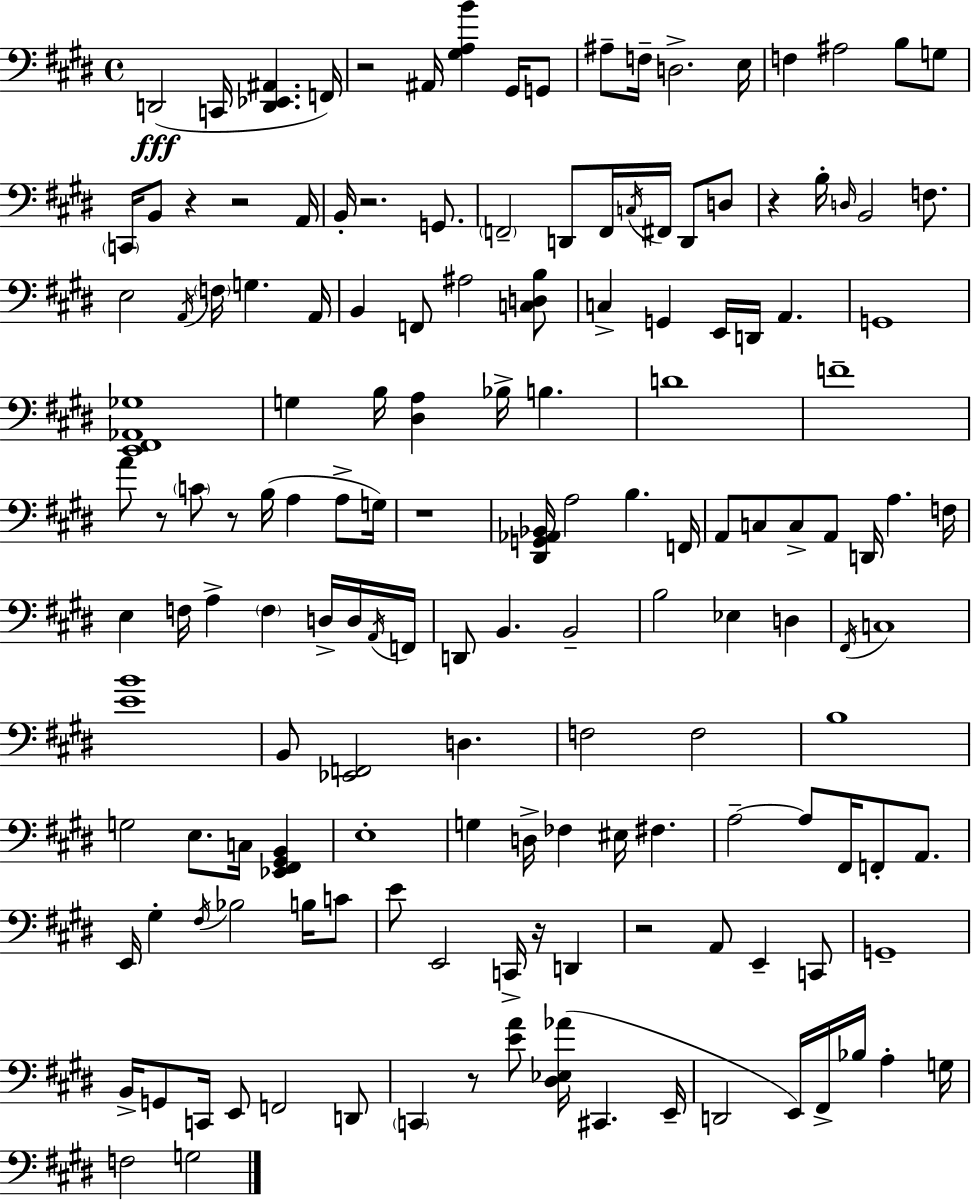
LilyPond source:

{
  \clef bass
  \time 4/4
  \defaultTimeSignature
  \key e \major
  d,2(\fff c,16 <d, ees, ais,>4. f,16) | r2 ais,16 <gis a b'>4 gis,16 g,8 | ais8-- f16-- d2.-> e16 | f4 ais2 b8 g8 | \break \parenthesize c,16 b,8 r4 r2 a,16 | b,16-. r2. g,8. | \parenthesize f,2-- d,8 f,16 \acciaccatura { c16 } fis,16 d,8 d8 | r4 b16-. \grace { d16 } b,2 f8. | \break e2 \acciaccatura { a,16 } \parenthesize f16 g4. a,16 | b,4 f,8 ais2 <c d b>8 | c4-> g,4 e,16 d,16 a,4. | g,1 | \break <e, fis, aes, ges>1 | g4 b16 <dis a>4 bes16-> b4. | d'1 | f'1-- | \break a'8 r8 \parenthesize c'8 r8 b16( a4 a8-> g16) | r1 | <dis, g, aes, bes,>16 a2 b4. f,16 | a,8 c8 c8-> a,8 d,16 a4. f16 | \break e4 f16 a4-> \parenthesize f4 d16-> d16 \acciaccatura { a,16 } f,16 | d,8 b,4. b,2-- | b2 ees4 d4 | \acciaccatura { fis,16 } c1 | \break <e' b'>1 | b,8 <ees, f,>2 d4. | f2 f2 | b1 | \break g2 e8. c16 <ees, fis, gis, b,>4 | e1-. | g4 d16-> fes4 eis16 fis4. | a2--~ a8 fis,16 f,8-. a,8. | \break e,16 gis4-. \acciaccatura { fis16 } bes2 b16 c'8 | e'8 e,2 c,16-> r16 d,4 | r2 a,8 e,4-- c,8 | g,1-- | \break b,16-> g,8 c,16 e,8 f,2 d,8 | \parenthesize c,4 r8 <e' a'>8 <dis ees aes'>16( cis,4. e,16-- | d,2 e,16) fis,16-> bes16 a4-. g16 | f2 g2 | \break \bar "|."
}